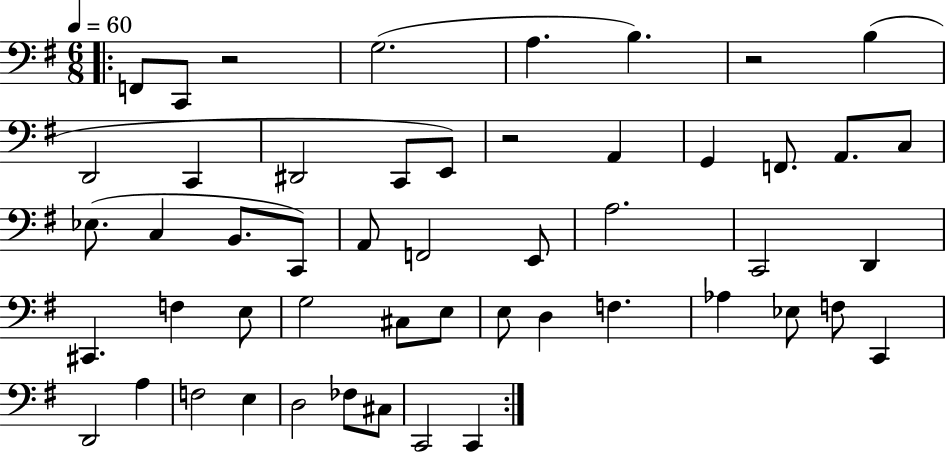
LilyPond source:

{
  \clef bass
  \numericTimeSignature
  \time 6/8
  \key g \major
  \tempo 4 = 60
  \repeat volta 2 { \bar ".|:" f,8 c,8 r2 | g2.( | a4. b4.) | r2 b4( | \break d,2 c,4 | dis,2 c,8 e,8) | r2 a,4 | g,4 f,8. a,8. c8 | \break ees8.( c4 b,8. c,8) | a,8 f,2 e,8 | a2. | c,2 d,4 | \break cis,4. f4 e8 | g2 cis8 e8 | e8 d4 f4. | aes4 ees8 f8 c,4 | \break d,2 a4 | f2 e4 | d2 fes8 cis8 | c,2 c,4 | \break }
}